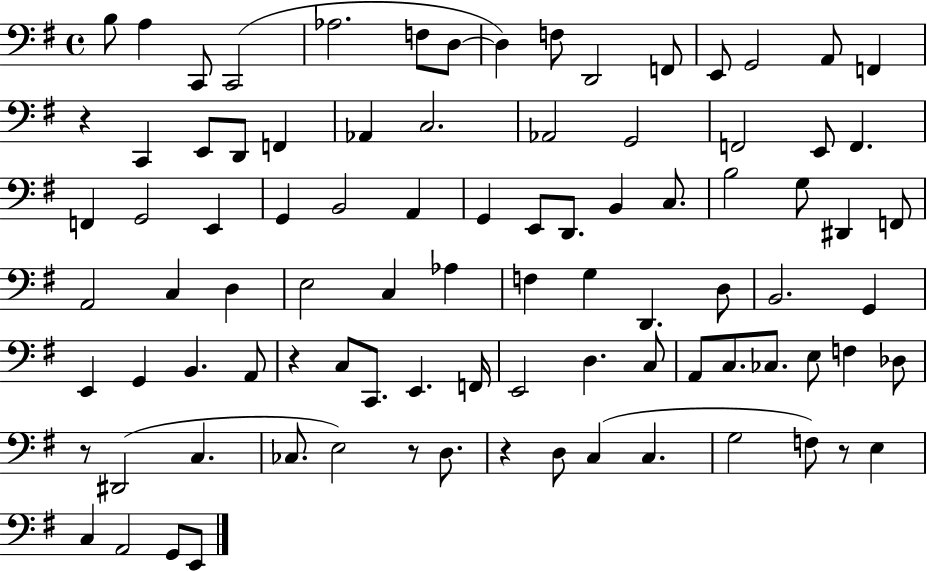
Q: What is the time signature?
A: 4/4